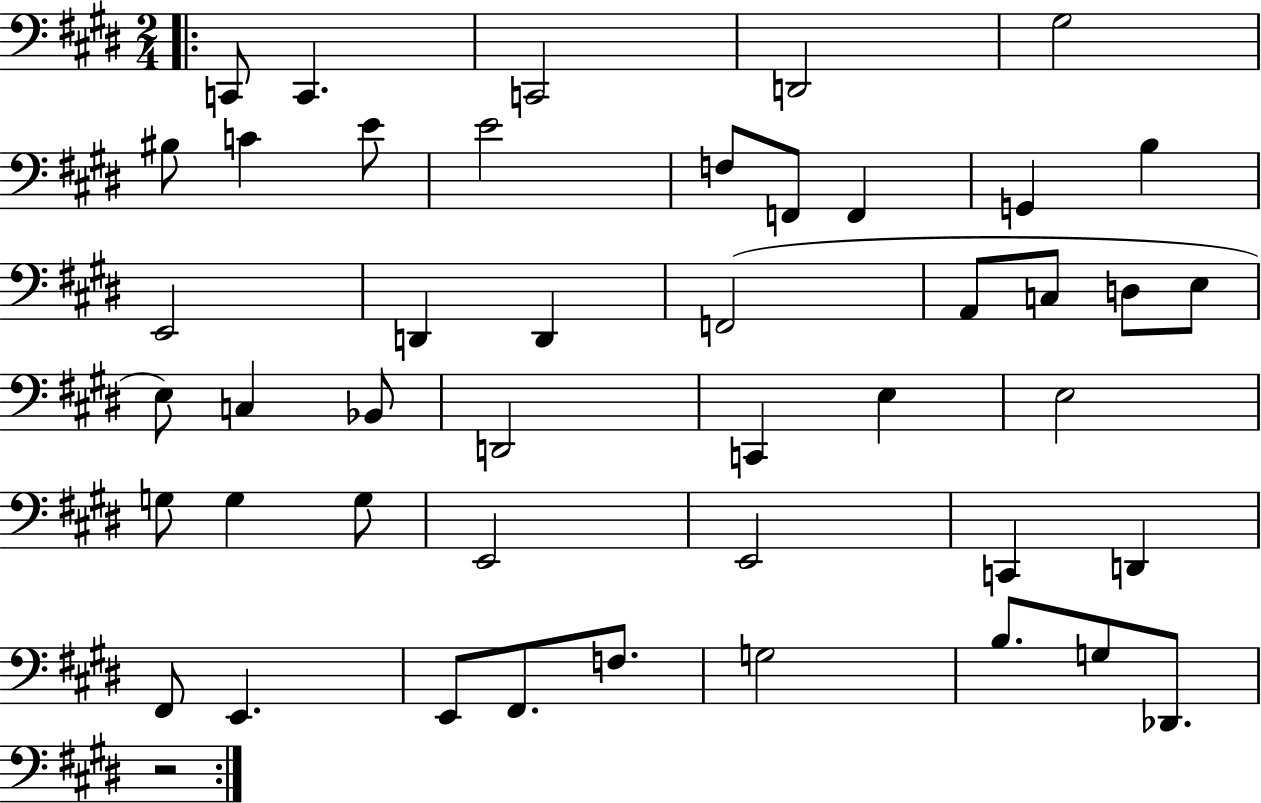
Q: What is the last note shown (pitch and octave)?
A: Db2